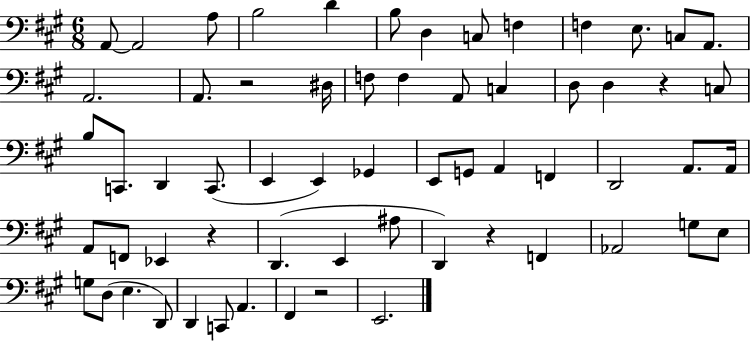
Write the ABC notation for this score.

X:1
T:
M:6/8
L:1/8
K:A clef=bass
A,,- A,,4 A, | B,4 D2 | B, D,2 =C, =F,2 | =F,2 E,3/2 =C, A,,3/2 |
A,,6 | A,,3/2 z4 ^D,/2 | =F, =F,2 A,, =C,2 | D, D,2 z2 =C, |
B, =C,,3/2 D,,2 (=C,,3/2 | E,,2 E,,2) _G,,2 | E,, =G,, A,,2 =F,,2 | D,,4 A,,3/2 A,,/2 |
A,, =F,, _E,,2 z2 | (D,,3 E,,2 ^A, | D,,2) z2 =F,,2 | _A,,4 =G, E, |
=G, (D, E,3 D,,) | D,,2 =C,, A,,3 | F,,2 z4 | E,,6 |]